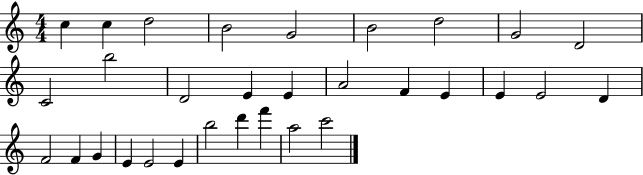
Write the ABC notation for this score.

X:1
T:
M:4/4
L:1/8
K:C
c2 c2 d4 | B4 G4 | B4 d4 | G4 D4 |
C4 b4 | D4 E2 E2 | A4 F2 E2 | E2 E4 D2 |
F4 F2 G2 | E2 E4 E2 | b4 d'2 f'2 | a4 c'4 |]